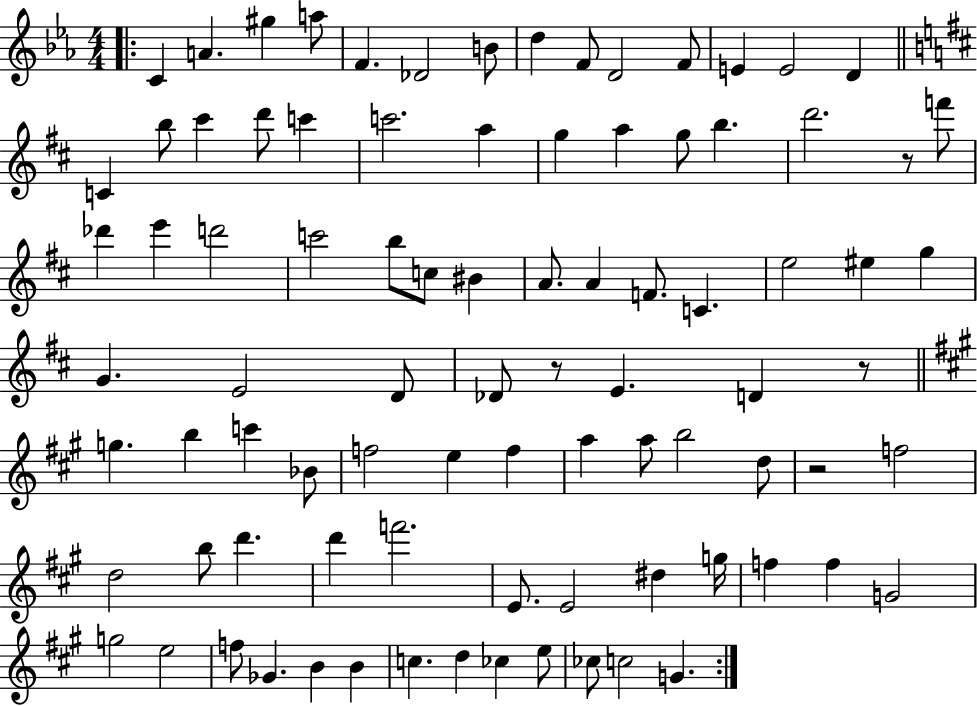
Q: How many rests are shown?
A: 4